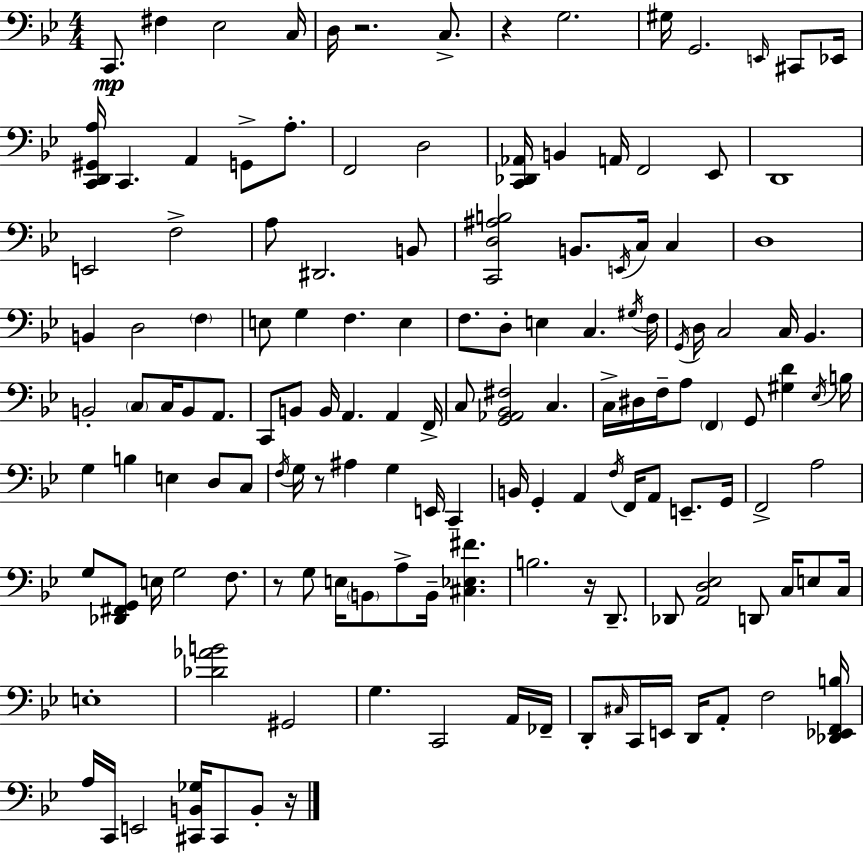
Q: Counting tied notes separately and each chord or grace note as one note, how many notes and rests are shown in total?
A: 144